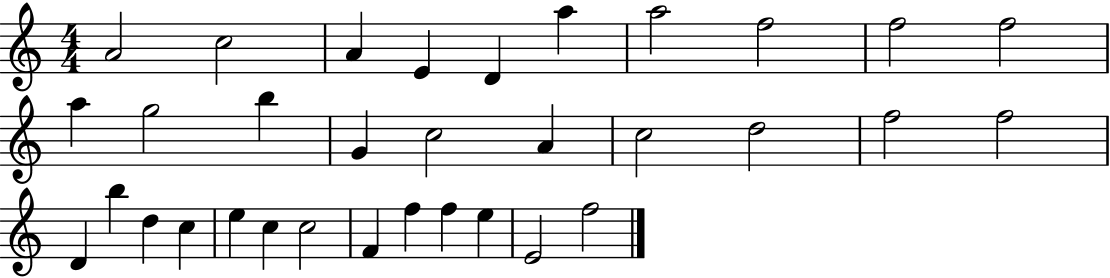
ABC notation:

X:1
T:
M:4/4
L:1/8
K:C
A4 c4 | A2 E2 D2 a2 | a4 f4 | f4 f4 |
a2 g4 b2 | G2 c4 A2 | c4 d4 | f4 f4 |
D2 b2 d2 c2 | e2 c2 c4 | F2 f2 f2 e2 | E4 f4 |]